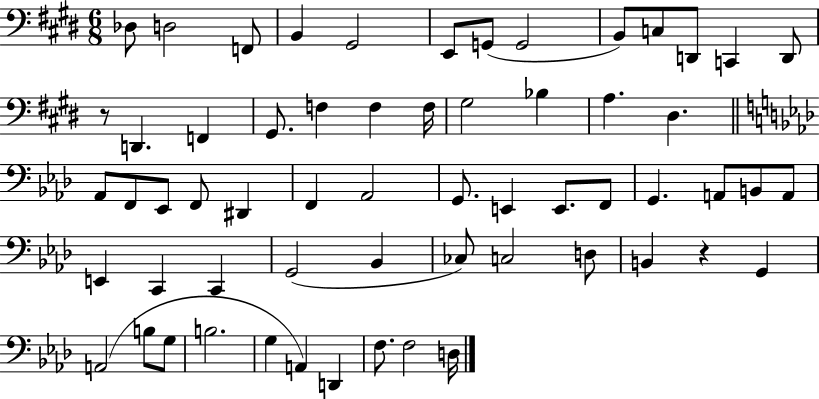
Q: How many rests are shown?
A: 2